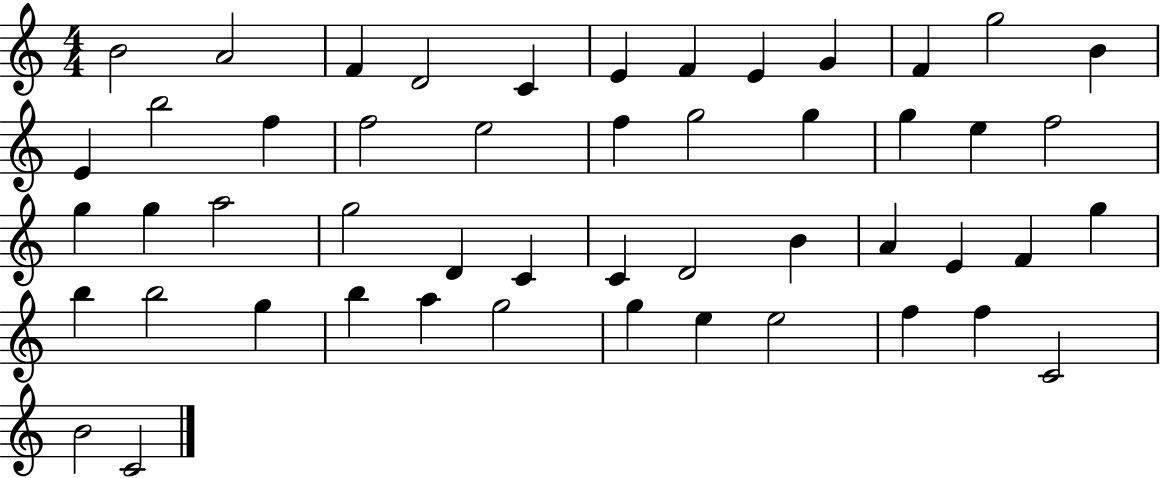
{
  \clef treble
  \numericTimeSignature
  \time 4/4
  \key c \major
  b'2 a'2 | f'4 d'2 c'4 | e'4 f'4 e'4 g'4 | f'4 g''2 b'4 | \break e'4 b''2 f''4 | f''2 e''2 | f''4 g''2 g''4 | g''4 e''4 f''2 | \break g''4 g''4 a''2 | g''2 d'4 c'4 | c'4 d'2 b'4 | a'4 e'4 f'4 g''4 | \break b''4 b''2 g''4 | b''4 a''4 g''2 | g''4 e''4 e''2 | f''4 f''4 c'2 | \break b'2 c'2 | \bar "|."
}